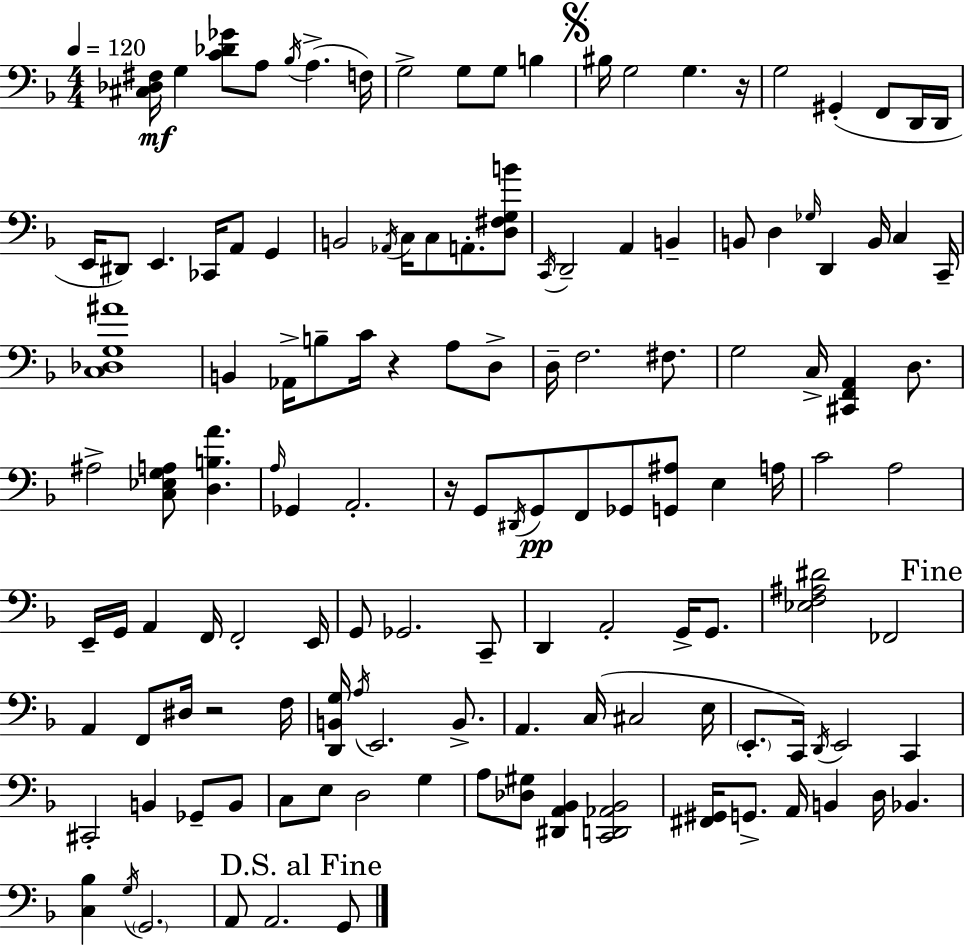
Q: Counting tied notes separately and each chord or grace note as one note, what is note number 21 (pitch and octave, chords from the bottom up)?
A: D#2